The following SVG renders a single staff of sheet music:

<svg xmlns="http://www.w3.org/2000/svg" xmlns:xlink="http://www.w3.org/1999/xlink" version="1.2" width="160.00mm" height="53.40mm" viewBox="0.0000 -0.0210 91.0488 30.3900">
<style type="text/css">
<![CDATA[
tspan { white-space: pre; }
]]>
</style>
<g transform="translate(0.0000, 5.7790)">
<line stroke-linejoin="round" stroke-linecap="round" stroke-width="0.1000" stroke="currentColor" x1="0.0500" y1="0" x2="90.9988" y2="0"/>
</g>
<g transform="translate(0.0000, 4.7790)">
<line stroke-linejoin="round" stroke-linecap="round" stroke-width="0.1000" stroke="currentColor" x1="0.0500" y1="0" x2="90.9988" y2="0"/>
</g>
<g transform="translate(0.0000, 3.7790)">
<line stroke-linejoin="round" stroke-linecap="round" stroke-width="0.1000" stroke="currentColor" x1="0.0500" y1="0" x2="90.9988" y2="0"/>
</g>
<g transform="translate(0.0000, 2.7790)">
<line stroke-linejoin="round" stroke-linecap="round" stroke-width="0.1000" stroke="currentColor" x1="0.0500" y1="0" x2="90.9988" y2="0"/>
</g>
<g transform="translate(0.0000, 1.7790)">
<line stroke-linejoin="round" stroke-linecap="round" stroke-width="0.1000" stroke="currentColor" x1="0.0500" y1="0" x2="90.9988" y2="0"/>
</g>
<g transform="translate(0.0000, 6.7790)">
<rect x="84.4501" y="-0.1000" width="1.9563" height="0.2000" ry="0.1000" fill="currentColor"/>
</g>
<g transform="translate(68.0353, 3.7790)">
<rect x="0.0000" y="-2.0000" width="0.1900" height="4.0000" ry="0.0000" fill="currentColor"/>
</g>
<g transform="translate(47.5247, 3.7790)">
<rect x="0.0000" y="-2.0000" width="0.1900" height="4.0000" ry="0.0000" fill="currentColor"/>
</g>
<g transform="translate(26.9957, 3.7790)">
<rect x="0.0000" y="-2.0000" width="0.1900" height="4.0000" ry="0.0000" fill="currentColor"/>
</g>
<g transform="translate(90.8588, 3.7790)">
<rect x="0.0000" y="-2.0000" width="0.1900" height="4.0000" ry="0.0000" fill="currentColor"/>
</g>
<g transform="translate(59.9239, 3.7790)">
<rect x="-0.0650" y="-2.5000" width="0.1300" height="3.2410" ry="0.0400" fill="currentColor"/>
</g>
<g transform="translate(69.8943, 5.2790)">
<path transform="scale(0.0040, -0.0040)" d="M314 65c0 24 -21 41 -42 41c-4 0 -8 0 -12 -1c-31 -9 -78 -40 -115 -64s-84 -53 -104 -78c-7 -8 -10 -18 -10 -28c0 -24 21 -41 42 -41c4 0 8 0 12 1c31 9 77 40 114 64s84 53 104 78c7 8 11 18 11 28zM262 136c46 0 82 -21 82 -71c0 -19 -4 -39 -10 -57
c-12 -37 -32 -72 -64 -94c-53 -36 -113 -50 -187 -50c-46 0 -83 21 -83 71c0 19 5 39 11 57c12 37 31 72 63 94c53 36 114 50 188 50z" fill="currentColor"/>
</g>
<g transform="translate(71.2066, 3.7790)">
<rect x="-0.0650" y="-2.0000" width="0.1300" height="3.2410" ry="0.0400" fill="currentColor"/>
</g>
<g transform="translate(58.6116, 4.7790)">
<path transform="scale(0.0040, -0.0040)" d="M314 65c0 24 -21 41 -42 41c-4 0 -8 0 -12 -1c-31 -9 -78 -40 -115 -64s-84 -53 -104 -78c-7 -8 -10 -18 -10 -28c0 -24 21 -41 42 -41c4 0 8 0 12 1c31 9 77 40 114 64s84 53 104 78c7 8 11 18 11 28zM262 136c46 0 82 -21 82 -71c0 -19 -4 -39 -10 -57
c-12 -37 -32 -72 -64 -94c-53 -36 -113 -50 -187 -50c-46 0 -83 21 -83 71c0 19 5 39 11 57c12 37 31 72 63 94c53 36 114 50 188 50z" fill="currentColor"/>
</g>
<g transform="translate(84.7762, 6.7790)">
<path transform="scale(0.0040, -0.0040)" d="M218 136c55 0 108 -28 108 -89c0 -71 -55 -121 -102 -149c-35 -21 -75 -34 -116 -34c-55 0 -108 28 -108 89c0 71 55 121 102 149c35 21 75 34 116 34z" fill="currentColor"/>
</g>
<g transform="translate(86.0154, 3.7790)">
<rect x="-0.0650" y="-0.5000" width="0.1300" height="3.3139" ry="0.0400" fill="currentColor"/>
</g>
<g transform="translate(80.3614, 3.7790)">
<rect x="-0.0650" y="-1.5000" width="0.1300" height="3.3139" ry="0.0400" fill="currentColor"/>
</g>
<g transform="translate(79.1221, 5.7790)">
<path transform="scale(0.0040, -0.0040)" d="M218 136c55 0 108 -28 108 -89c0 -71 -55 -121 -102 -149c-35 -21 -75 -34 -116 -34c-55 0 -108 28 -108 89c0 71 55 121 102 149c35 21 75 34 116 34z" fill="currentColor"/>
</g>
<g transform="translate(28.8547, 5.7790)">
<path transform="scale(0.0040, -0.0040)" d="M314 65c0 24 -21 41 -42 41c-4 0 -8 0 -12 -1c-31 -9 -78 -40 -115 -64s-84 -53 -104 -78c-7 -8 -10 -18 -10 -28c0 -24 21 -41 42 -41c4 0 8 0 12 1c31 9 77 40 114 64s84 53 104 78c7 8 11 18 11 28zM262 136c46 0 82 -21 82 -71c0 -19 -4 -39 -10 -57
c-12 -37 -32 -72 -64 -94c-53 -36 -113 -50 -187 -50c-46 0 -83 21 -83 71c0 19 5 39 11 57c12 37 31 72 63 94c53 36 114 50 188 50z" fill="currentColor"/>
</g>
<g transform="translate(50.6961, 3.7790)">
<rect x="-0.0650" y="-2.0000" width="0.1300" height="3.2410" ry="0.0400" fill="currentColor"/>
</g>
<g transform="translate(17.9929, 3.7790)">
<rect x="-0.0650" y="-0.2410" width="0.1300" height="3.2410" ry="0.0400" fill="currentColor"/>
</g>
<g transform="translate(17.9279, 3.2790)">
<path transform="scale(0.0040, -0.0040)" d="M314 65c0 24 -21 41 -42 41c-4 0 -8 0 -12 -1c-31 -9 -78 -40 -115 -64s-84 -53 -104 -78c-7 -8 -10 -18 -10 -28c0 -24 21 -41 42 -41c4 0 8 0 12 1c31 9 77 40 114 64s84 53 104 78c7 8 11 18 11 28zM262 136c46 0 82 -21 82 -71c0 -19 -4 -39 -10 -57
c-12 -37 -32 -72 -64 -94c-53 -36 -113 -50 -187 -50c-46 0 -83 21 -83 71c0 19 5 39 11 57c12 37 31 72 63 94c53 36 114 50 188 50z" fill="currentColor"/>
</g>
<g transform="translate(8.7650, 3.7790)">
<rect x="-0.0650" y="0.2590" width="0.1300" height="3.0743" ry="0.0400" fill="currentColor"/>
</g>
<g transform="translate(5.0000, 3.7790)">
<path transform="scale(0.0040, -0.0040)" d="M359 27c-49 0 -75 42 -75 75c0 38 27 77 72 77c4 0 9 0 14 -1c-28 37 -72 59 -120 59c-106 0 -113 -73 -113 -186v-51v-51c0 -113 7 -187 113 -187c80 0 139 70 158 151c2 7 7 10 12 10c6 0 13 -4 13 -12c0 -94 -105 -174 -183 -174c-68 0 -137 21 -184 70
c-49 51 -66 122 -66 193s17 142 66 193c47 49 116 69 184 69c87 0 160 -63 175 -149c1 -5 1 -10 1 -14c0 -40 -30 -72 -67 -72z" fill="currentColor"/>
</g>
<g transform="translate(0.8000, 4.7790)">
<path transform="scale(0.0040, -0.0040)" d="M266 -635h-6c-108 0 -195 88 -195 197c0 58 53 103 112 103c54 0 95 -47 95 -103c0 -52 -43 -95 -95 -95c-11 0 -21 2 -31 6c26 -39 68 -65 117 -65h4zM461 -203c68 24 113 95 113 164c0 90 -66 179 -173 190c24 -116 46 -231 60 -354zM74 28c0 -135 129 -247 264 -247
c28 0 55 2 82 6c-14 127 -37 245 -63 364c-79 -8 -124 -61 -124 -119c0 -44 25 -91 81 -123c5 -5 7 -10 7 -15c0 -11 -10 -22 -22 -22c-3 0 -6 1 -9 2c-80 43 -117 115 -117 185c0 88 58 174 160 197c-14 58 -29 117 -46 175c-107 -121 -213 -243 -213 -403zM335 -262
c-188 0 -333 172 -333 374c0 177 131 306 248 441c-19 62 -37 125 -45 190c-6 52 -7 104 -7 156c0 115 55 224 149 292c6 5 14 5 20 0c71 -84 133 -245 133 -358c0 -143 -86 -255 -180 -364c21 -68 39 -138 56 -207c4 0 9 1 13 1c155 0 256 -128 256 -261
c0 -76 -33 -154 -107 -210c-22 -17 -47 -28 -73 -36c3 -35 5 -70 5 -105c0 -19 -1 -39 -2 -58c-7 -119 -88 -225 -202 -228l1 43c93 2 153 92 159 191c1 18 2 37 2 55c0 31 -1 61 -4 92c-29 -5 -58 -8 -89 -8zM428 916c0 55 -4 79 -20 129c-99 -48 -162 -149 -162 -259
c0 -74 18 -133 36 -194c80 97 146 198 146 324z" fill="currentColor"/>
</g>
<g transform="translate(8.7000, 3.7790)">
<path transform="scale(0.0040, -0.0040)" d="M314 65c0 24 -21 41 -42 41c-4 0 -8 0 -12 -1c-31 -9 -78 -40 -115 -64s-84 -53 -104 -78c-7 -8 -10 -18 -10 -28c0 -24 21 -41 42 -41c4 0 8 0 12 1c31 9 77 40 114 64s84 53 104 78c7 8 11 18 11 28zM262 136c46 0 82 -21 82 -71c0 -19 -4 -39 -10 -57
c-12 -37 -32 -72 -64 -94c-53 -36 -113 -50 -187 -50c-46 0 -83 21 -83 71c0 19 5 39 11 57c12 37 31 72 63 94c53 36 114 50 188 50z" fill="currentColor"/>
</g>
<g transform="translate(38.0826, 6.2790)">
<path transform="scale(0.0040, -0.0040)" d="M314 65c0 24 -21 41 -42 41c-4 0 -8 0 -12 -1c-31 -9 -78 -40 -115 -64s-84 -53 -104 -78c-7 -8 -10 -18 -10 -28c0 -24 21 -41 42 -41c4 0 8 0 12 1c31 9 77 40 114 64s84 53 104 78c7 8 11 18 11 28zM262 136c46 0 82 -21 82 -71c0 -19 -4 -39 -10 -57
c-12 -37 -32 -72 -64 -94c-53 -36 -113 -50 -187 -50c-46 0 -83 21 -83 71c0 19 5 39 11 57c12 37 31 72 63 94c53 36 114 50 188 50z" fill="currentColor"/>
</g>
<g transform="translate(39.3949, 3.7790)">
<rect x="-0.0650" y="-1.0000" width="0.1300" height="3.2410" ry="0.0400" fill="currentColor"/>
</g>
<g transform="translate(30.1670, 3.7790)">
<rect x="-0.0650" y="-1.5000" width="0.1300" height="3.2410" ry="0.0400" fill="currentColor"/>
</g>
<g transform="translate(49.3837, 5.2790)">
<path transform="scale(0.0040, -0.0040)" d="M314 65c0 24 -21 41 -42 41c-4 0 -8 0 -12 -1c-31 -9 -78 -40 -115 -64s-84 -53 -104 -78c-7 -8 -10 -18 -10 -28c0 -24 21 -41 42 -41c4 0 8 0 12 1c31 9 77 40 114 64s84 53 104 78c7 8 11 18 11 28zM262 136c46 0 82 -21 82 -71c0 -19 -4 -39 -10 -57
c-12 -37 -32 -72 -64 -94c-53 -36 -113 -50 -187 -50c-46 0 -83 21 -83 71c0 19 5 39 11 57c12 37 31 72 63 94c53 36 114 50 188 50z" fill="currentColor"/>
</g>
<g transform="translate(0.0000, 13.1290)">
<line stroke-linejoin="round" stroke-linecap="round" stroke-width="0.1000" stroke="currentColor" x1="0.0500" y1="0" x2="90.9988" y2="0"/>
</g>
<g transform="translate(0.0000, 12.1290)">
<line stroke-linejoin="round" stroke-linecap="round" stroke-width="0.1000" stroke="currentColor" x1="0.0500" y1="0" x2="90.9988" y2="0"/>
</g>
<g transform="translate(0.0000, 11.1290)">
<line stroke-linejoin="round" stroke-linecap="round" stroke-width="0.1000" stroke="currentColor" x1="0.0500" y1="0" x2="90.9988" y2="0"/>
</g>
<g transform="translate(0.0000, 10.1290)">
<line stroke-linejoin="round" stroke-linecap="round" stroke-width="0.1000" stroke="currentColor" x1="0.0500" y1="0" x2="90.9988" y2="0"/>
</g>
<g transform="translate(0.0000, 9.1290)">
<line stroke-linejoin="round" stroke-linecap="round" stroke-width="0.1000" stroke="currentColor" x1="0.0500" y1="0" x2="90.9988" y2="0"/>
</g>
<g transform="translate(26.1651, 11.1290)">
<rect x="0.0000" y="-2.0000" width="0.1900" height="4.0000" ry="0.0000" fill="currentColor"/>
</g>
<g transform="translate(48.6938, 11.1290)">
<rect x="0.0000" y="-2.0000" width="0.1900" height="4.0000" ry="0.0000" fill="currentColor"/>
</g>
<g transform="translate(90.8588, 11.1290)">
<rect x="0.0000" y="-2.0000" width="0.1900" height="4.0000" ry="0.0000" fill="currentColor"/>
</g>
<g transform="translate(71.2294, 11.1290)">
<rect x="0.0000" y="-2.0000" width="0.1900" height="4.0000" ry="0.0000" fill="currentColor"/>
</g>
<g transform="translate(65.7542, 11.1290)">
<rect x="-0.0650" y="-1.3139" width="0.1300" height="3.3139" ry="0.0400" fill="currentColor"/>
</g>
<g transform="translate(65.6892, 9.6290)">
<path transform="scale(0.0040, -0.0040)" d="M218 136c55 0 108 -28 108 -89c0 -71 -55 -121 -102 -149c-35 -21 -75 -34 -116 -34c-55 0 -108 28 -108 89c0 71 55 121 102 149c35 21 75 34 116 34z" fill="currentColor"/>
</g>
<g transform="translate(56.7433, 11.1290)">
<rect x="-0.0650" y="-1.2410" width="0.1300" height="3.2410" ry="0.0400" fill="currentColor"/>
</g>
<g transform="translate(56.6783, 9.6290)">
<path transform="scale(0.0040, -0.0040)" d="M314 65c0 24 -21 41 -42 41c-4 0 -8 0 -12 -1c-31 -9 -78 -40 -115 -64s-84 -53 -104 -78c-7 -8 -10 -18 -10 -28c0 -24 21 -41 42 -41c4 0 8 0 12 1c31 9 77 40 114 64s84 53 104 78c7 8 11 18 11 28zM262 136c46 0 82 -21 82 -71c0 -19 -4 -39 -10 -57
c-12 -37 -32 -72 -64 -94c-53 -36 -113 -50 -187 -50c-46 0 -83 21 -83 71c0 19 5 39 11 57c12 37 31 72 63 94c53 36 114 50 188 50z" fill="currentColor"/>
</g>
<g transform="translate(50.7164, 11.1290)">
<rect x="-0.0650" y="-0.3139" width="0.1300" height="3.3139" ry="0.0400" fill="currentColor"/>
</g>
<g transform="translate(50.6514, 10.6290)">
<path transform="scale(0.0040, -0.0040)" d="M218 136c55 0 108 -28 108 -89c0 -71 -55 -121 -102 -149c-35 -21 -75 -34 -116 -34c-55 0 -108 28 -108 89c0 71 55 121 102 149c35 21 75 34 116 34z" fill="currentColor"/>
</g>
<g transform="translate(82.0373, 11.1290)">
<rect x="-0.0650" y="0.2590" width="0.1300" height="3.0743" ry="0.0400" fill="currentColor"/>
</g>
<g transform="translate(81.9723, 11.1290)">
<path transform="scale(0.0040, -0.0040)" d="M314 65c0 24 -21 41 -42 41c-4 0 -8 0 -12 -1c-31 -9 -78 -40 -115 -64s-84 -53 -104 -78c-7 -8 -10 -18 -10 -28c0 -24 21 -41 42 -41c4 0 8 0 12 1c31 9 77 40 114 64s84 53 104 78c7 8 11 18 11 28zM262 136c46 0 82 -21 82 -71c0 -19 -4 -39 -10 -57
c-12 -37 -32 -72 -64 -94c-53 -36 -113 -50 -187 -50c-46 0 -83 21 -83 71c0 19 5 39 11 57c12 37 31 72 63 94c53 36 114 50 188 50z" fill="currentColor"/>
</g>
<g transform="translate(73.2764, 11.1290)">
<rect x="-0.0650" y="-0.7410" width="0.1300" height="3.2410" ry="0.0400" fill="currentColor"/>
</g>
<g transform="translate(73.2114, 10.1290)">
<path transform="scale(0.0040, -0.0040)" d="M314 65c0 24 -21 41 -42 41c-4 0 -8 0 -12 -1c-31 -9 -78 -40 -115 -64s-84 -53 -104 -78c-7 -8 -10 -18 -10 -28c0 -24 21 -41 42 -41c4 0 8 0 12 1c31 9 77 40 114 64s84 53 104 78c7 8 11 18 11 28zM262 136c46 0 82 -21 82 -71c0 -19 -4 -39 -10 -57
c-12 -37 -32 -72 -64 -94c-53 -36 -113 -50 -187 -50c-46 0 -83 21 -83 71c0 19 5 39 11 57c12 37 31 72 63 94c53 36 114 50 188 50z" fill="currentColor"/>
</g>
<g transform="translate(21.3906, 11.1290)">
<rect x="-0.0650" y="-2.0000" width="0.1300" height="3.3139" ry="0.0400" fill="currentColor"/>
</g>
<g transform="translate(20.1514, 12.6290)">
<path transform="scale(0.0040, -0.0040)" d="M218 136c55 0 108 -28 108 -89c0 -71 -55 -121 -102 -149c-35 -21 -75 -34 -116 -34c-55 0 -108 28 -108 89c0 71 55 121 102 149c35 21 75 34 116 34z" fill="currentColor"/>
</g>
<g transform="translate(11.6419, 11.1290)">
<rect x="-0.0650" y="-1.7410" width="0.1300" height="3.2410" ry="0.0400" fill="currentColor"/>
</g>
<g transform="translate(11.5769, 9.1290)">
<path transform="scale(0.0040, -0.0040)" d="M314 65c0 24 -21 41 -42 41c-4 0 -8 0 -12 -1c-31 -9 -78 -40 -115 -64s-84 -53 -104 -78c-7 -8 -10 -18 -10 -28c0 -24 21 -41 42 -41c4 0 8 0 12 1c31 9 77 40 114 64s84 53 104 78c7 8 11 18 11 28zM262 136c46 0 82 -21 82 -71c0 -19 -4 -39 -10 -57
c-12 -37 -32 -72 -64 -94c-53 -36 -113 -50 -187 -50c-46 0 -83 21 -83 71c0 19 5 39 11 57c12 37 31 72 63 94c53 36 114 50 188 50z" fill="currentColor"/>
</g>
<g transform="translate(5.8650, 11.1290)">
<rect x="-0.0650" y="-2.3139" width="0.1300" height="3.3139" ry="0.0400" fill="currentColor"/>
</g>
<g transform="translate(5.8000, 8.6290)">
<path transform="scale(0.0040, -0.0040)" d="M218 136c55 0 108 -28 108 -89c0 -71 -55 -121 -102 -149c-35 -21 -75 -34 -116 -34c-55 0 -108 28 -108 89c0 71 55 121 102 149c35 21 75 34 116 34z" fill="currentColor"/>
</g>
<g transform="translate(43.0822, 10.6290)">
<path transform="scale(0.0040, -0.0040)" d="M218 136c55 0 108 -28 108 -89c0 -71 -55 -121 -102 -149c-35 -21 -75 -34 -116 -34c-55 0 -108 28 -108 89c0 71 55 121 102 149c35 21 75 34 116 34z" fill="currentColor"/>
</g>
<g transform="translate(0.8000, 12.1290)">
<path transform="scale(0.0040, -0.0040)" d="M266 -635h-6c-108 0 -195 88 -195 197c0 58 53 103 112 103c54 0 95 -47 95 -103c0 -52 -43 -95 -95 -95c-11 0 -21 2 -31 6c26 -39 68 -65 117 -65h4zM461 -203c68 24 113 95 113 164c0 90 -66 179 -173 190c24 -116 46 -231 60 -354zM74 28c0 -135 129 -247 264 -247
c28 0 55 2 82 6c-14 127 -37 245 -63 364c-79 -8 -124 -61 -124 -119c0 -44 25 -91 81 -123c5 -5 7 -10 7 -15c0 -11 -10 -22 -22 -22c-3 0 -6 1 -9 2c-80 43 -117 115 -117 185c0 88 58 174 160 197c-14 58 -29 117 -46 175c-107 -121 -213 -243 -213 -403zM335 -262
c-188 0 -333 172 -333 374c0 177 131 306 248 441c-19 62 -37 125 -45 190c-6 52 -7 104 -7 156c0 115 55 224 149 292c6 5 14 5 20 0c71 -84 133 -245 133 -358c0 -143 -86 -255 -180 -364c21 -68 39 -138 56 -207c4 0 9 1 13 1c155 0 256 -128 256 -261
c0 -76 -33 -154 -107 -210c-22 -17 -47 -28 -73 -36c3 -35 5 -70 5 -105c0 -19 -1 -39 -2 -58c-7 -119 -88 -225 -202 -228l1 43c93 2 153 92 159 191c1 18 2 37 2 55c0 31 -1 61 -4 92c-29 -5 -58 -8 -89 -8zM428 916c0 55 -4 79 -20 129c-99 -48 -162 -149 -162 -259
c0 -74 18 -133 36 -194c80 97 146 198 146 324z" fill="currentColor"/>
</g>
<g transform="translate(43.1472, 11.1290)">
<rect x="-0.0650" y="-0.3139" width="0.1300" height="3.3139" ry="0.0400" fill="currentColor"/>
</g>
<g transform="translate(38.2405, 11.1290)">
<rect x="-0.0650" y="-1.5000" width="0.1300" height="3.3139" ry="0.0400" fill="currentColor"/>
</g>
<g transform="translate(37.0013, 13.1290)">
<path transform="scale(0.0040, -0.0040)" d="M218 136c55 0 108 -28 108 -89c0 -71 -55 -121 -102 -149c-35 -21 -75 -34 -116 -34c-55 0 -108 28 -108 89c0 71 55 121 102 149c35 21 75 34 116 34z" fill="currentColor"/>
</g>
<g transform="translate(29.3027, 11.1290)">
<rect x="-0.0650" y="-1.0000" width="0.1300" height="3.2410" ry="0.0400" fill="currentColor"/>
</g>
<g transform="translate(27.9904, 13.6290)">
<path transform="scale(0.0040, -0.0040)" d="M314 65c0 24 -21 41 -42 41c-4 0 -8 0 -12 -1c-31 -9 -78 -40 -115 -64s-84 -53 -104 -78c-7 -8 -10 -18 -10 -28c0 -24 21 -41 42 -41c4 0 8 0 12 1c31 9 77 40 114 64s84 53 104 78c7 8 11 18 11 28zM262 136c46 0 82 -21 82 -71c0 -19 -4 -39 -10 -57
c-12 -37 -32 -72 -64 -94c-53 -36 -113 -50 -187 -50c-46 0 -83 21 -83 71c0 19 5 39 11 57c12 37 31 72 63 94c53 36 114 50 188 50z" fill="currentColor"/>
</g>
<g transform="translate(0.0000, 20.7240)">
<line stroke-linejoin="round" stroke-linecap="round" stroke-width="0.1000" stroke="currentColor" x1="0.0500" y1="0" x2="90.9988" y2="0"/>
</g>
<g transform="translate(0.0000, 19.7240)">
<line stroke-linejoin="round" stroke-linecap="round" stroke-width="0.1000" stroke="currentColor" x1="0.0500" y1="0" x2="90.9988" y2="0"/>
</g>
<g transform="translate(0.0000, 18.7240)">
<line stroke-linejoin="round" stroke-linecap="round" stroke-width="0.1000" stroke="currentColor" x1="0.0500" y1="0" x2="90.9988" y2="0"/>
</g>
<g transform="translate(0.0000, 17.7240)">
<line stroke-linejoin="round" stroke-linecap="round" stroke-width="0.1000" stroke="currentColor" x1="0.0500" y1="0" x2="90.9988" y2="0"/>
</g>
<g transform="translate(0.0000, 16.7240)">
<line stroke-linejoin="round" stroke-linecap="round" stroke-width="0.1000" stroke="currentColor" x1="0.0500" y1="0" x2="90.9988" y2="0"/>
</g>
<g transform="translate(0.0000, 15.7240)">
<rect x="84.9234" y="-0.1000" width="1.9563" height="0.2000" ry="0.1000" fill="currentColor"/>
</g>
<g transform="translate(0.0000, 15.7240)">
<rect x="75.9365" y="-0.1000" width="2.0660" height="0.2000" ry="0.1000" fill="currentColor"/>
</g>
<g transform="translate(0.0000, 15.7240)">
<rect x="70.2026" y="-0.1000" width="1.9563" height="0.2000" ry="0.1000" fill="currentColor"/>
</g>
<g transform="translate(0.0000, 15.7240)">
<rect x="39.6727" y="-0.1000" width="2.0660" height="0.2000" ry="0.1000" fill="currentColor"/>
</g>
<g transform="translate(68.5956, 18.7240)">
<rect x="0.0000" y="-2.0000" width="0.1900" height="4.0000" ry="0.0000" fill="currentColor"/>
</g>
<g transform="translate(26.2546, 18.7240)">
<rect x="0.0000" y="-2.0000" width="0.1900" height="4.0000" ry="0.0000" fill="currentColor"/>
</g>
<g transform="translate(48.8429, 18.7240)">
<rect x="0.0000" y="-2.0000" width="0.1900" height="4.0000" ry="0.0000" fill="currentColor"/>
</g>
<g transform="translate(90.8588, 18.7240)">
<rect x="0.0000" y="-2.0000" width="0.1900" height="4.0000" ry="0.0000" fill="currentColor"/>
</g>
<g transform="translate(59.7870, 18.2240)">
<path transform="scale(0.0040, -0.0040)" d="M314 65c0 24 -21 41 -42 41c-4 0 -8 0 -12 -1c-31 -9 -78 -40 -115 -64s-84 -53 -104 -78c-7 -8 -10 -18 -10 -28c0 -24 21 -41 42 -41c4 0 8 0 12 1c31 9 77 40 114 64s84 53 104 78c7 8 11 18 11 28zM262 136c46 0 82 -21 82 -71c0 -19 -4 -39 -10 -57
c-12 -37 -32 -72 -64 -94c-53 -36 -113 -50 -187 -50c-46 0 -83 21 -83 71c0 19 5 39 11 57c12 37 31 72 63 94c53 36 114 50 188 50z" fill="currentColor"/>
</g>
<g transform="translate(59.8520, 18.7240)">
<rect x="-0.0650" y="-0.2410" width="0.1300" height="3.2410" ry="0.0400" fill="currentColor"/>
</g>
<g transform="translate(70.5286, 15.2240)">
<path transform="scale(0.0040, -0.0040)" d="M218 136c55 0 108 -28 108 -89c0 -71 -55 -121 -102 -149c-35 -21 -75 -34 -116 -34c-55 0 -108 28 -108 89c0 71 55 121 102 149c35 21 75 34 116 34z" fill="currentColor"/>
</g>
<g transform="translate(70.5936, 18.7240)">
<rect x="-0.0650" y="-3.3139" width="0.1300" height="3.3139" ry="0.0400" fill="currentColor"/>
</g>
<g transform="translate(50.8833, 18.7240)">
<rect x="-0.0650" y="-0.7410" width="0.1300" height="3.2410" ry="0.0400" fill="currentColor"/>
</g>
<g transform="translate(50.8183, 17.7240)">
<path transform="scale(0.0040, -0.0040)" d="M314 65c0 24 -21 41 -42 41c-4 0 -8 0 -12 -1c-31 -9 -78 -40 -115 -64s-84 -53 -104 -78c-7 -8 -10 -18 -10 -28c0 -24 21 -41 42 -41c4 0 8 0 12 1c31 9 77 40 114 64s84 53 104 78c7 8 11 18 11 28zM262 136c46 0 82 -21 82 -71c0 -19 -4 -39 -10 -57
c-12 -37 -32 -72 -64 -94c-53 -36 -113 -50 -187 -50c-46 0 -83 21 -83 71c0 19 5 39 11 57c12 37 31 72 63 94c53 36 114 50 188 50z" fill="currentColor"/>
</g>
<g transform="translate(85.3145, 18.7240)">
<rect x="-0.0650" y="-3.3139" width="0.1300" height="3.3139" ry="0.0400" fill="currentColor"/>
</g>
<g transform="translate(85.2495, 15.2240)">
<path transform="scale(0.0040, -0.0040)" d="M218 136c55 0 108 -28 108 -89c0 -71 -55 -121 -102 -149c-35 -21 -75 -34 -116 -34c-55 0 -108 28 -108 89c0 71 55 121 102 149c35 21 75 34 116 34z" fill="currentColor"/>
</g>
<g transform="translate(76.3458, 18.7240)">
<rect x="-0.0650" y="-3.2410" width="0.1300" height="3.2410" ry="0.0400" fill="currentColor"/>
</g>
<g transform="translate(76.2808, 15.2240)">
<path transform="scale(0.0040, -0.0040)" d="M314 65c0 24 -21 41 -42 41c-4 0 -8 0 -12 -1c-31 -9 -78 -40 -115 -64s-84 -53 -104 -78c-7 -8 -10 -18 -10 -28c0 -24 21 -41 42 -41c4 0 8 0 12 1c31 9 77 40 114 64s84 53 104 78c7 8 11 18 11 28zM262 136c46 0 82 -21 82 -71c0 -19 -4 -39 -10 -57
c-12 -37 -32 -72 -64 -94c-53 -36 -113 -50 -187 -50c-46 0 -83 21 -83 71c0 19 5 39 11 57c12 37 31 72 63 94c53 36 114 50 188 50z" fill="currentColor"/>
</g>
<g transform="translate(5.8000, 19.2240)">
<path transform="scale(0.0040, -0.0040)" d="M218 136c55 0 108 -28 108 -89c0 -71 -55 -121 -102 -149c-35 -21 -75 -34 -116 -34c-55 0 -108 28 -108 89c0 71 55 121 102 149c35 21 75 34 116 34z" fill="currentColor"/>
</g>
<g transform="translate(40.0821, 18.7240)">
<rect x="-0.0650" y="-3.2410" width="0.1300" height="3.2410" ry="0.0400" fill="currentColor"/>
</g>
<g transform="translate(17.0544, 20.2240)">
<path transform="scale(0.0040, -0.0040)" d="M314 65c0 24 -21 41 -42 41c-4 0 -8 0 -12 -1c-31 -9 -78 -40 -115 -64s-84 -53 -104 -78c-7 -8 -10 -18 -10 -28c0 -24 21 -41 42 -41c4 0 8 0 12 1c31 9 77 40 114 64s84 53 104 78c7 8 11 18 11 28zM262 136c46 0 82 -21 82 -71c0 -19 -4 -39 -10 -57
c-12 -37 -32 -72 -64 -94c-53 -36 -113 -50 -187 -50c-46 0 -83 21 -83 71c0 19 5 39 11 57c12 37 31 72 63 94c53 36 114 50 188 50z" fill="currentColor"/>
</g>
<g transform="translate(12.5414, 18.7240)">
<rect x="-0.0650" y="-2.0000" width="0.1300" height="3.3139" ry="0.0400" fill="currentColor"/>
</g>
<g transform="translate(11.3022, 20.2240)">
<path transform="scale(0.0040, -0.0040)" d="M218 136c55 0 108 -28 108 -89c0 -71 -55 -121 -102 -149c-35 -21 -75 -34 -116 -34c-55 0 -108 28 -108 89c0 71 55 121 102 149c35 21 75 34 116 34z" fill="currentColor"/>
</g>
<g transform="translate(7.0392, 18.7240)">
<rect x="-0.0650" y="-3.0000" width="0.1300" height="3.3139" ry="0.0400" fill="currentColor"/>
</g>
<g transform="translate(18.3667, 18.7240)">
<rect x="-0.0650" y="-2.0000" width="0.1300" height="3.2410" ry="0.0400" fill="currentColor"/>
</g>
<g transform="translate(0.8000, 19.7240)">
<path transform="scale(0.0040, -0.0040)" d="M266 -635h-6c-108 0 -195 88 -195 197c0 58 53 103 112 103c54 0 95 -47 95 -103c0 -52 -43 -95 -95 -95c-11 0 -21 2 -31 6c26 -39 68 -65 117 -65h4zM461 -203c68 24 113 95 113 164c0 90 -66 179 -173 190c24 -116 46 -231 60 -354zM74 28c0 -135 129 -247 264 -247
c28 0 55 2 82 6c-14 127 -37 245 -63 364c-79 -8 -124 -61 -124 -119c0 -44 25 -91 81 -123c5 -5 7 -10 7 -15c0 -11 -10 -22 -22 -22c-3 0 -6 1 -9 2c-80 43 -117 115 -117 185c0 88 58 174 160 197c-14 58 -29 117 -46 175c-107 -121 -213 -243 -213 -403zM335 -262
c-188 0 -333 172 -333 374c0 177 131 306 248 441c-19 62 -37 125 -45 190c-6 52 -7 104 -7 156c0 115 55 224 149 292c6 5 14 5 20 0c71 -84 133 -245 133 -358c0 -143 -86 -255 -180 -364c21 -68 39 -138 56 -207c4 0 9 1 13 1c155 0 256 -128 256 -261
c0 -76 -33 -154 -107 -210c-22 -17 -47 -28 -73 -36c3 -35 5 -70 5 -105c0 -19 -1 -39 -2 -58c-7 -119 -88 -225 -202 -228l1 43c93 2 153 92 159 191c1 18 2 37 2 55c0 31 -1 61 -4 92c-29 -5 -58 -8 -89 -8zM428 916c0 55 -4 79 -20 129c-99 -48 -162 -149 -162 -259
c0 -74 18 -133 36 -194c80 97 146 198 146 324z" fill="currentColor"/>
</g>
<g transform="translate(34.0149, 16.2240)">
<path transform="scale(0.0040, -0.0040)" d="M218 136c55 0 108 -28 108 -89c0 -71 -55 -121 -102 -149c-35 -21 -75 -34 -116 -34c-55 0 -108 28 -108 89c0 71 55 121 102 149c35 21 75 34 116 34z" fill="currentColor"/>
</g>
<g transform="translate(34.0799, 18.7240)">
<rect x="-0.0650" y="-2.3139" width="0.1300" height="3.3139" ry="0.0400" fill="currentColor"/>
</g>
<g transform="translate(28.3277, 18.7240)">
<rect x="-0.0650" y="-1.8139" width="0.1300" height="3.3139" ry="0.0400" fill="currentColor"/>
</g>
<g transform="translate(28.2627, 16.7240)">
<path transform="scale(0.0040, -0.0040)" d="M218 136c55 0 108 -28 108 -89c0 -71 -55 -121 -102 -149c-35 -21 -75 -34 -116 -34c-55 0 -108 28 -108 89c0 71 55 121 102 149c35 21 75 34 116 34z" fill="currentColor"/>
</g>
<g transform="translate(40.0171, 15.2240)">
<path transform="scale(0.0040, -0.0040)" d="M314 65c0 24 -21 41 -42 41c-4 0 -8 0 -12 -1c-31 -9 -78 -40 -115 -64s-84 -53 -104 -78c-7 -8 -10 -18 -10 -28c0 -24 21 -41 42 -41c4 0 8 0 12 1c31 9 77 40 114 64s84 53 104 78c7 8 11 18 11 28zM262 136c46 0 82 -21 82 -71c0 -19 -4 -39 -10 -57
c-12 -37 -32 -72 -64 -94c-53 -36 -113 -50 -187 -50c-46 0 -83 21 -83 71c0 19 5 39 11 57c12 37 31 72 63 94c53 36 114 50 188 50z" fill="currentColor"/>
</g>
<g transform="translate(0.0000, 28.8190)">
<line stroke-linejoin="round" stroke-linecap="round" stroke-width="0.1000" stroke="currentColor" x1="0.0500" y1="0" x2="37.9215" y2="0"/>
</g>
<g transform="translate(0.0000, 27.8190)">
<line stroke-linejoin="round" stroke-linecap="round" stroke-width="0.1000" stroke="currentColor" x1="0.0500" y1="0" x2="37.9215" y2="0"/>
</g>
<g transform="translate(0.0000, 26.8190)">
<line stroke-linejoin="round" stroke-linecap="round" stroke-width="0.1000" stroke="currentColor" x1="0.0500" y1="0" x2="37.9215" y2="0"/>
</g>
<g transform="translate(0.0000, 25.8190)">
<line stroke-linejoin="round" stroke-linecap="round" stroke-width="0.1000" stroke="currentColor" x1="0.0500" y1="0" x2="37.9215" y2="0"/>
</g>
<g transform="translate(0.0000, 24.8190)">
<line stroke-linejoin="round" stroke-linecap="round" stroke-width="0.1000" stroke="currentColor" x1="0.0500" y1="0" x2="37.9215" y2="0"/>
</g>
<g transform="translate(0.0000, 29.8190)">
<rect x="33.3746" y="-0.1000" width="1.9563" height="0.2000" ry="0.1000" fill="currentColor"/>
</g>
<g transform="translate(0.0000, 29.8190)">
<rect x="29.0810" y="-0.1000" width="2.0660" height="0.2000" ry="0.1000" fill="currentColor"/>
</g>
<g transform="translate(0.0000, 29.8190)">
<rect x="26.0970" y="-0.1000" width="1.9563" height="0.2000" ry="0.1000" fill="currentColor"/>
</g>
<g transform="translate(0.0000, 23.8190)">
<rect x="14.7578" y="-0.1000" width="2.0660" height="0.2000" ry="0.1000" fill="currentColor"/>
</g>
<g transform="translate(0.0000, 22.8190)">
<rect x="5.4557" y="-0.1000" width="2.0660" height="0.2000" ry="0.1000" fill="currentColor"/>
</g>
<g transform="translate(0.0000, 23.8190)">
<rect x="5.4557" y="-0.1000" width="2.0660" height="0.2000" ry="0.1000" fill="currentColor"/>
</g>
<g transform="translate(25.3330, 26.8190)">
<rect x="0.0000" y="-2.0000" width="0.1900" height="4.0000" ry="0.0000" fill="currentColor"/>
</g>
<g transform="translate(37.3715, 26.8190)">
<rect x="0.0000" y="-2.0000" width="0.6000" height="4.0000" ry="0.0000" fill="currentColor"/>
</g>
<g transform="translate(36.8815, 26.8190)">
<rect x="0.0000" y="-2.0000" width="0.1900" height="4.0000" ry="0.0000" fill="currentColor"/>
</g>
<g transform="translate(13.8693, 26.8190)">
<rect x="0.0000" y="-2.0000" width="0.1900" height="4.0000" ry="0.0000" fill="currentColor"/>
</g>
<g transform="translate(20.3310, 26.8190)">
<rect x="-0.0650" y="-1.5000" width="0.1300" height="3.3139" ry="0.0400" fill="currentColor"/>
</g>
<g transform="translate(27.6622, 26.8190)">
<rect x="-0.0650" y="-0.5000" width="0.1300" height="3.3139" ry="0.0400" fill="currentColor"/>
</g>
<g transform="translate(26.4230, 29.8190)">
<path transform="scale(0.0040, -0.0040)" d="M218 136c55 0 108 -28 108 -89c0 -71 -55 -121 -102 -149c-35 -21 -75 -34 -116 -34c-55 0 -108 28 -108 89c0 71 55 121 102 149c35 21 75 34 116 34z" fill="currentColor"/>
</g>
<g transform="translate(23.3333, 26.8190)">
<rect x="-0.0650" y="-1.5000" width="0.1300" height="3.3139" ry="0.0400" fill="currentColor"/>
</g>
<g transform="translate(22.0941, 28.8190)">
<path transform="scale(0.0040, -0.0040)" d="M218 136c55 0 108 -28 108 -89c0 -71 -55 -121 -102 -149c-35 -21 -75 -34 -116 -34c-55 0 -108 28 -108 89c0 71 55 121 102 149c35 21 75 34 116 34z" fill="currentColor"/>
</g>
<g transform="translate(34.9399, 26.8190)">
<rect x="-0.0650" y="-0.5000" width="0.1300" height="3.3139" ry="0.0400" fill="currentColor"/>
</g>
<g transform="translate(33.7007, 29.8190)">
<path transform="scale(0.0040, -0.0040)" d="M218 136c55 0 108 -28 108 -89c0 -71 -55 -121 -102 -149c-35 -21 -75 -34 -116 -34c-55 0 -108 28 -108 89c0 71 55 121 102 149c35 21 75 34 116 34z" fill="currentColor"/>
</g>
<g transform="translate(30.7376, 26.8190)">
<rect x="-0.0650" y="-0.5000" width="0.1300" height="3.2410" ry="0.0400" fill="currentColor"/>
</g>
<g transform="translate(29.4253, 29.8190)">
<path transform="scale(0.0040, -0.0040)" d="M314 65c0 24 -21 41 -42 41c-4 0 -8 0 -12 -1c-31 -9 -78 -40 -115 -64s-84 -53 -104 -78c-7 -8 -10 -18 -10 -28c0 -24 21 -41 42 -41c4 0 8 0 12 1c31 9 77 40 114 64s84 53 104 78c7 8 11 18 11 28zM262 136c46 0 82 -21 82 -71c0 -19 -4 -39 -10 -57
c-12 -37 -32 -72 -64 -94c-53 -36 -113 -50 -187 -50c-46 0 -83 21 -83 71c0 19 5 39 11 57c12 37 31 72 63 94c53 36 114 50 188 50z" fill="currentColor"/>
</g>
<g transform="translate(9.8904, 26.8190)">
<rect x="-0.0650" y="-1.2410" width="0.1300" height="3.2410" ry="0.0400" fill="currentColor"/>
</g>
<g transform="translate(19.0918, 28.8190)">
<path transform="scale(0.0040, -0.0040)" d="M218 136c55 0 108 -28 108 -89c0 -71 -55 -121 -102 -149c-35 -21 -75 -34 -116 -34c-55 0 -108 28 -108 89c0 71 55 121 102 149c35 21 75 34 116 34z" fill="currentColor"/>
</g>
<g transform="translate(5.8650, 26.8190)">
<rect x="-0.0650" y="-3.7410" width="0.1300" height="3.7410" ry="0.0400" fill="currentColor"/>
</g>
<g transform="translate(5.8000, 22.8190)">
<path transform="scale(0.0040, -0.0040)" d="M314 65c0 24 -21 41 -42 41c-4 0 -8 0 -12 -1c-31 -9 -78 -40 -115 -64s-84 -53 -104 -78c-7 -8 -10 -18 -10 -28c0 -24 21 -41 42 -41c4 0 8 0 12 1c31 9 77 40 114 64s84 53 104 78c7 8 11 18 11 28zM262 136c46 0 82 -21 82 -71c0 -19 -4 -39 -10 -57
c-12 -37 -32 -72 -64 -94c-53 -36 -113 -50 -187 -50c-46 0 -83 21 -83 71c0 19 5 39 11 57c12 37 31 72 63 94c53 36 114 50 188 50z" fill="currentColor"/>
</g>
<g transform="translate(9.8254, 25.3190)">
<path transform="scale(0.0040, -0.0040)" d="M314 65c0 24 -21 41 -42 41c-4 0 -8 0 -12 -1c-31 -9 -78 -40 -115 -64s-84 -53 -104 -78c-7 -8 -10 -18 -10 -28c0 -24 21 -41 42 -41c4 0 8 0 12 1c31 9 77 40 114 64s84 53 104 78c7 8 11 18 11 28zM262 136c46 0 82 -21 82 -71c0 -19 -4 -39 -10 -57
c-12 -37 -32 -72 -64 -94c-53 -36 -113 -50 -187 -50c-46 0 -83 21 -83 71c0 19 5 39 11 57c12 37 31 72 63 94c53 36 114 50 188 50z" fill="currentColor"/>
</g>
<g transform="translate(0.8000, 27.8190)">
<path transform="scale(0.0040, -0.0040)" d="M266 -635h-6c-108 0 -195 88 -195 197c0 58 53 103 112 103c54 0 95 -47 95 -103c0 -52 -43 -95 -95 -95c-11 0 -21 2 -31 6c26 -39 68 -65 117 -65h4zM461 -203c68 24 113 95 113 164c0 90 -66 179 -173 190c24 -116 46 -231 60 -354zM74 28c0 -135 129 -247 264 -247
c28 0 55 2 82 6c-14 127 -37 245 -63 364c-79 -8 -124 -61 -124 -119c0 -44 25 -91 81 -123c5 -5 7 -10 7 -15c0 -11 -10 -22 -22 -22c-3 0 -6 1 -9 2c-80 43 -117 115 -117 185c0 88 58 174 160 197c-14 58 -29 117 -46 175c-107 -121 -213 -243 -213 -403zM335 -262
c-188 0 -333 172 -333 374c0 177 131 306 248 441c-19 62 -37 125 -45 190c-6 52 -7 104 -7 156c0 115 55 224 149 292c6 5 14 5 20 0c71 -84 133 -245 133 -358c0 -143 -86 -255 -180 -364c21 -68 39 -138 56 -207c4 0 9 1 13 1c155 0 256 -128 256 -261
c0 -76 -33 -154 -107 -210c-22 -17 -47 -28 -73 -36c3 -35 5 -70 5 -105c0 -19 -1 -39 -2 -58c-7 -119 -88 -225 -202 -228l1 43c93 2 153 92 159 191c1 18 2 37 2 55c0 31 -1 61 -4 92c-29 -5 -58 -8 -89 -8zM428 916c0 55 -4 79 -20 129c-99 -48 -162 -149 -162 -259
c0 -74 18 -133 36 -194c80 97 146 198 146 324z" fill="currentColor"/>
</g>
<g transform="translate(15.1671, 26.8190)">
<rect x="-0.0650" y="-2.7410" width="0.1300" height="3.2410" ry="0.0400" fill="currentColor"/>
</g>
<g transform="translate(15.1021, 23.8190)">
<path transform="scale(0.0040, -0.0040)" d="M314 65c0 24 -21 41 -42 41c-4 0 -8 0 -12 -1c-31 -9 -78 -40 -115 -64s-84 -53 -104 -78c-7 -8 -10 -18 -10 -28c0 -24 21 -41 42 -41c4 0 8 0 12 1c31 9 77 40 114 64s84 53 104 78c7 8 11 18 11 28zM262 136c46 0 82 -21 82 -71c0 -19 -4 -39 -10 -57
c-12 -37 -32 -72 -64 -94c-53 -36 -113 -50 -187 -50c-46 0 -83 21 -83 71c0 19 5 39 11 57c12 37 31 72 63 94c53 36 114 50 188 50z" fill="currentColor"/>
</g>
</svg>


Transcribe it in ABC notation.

X:1
T:
M:C
L:1/8
K:C
B4 c4 | E4 D4 | F4 G4 | F4 E2 C2 |
g2 f4 F2 | D4 E2 c2 | c2 e4 e2 | d4 B4 |
A2 F2 F4 | f2 g2 b4 | d4 c4 | b2 b4 b2 |
c'4 e4 | a4 E2 E2 | C2 C4 C2 |]